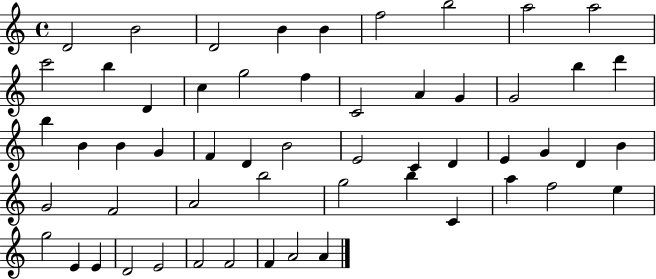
X:1
T:
M:C
L:1/8
K:C
D4 B4 | D4 B2 B2 | f4 b4 | a4 a4 |
c'4 b2 D2 | c2 g4 f2 | C4 A2 G2 | G4 b2 d'2 |
b2 B2 B2 G2 | F2 D2 B4 | E4 C2 D2 | E2 G2 D2 B2 |
G4 F4 | A4 b4 | g4 b2 C2 | a2 f4 e2 |
g4 E2 E2 | D4 E4 | F4 F4 | F2 A4 A2 |]